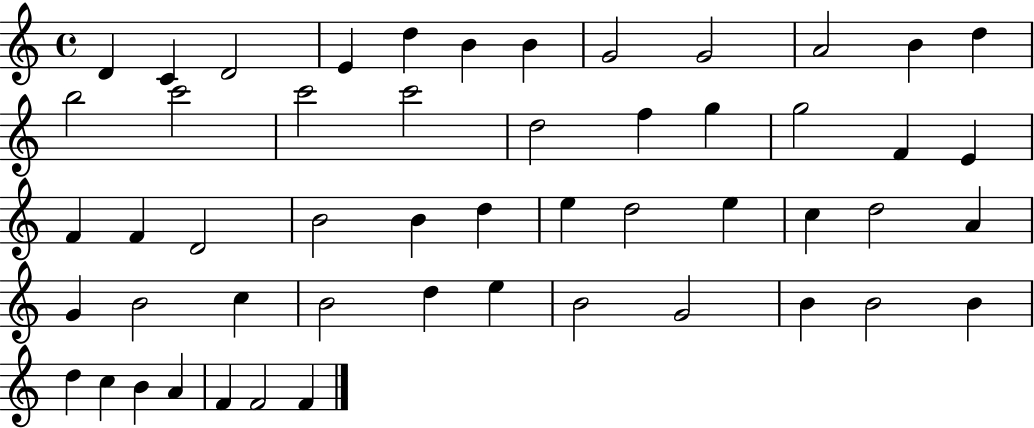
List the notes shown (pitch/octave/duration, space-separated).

D4/q C4/q D4/h E4/q D5/q B4/q B4/q G4/h G4/h A4/h B4/q D5/q B5/h C6/h C6/h C6/h D5/h F5/q G5/q G5/h F4/q E4/q F4/q F4/q D4/h B4/h B4/q D5/q E5/q D5/h E5/q C5/q D5/h A4/q G4/q B4/h C5/q B4/h D5/q E5/q B4/h G4/h B4/q B4/h B4/q D5/q C5/q B4/q A4/q F4/q F4/h F4/q